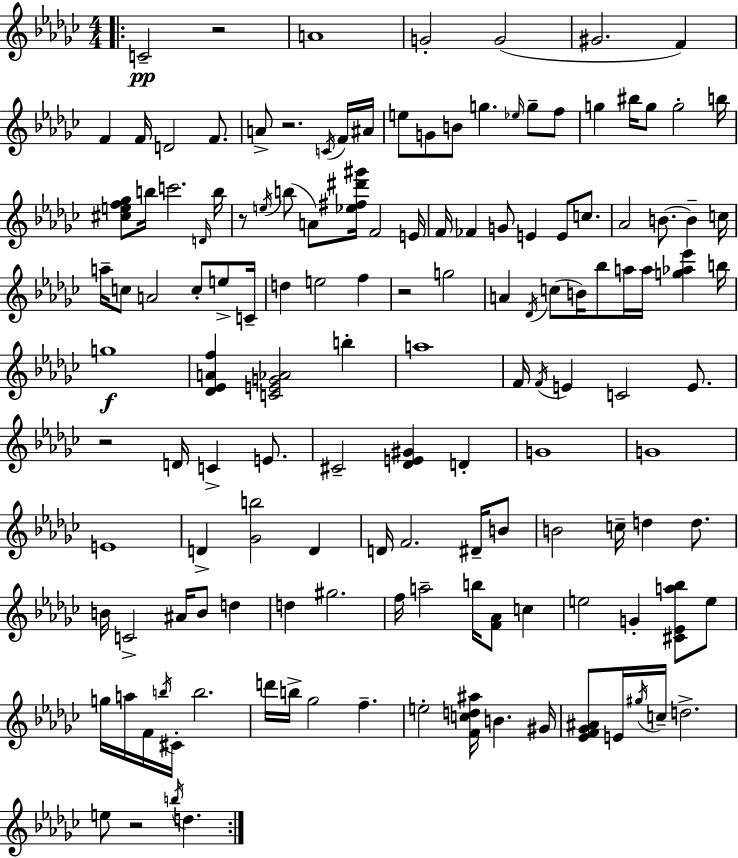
{
  \clef treble
  \numericTimeSignature
  \time 4/4
  \key ees \minor
  \repeat volta 2 { \bar ".|:" c'2--\pp r2 | a'1 | g'2-. g'2( | gis'2. f'4) | \break f'4 f'16 d'2 f'8. | a'8-> r2. \acciaccatura { c'16 } f'16 ais'16 | e''8 g'8 b'8 g''4. \grace { ees''16 } g''8-- f''8 | g''4 bis''16 g''8 g''2-. b''16 | \break <cis'' e'' f'' ges''>8 b''16 c'''2. \grace { d'16 } b''16 | r8 \acciaccatura { e''16 }( b''8 a'8) <ees'' fis'' dis''' gis'''>16 f'2 e'16 | f'16 fes'4 g'8 e'4 e'8 c''8. | aes'2 b'8.~ b'4-- c''16 | \break a''16-- c''8 a'2 c''8-. e''8-> c'16-- | d''4 e''2 f''4 | r2 g''2 | a'4 \acciaccatura { des'16 }( c''8 b'16) bes''8 a''16 a''16 <g'' aes'' ees'''>4 b''16 | \break g''1\f | <des' ees' a' f''>4 <c' e' g' aes'>2 b''4-. | a''1 | f'16 \acciaccatura { f'16 } e'4 c'2 e'8. | \break r2 d'16 c'4-> e'8. | cis'2-- <des' e' gis'>4 d'4-. | g'1 | g'1 | \break e'1 | d'4-> <ges' b''>2 d'4 | d'16 f'2. dis'16-- b'8 | b'2 c''16-- d''4 d''8. | \break b'16 c'2-> ais'16 b'8 d''4 | d''4 gis''2. | f''16 a''2-- b''16 <f' aes'>8 c''4 | e''2 g'4-. <cis' ees' a'' bes''>8 e''8 | \break g''16 a''16 f'16 \acciaccatura { b''16 } cis'16-. b''2. | d'''16 b''16-> ges''2 f''4.-- | e''2-. <f' c'' d'' ais''>16 b'4. gis'16 | <ees' f' ges' ais'>8 e'16 \acciaccatura { gis''16 } c''16-- d''2.-> | \break e''8 r2 \acciaccatura { b''16 } d''4. | }
}